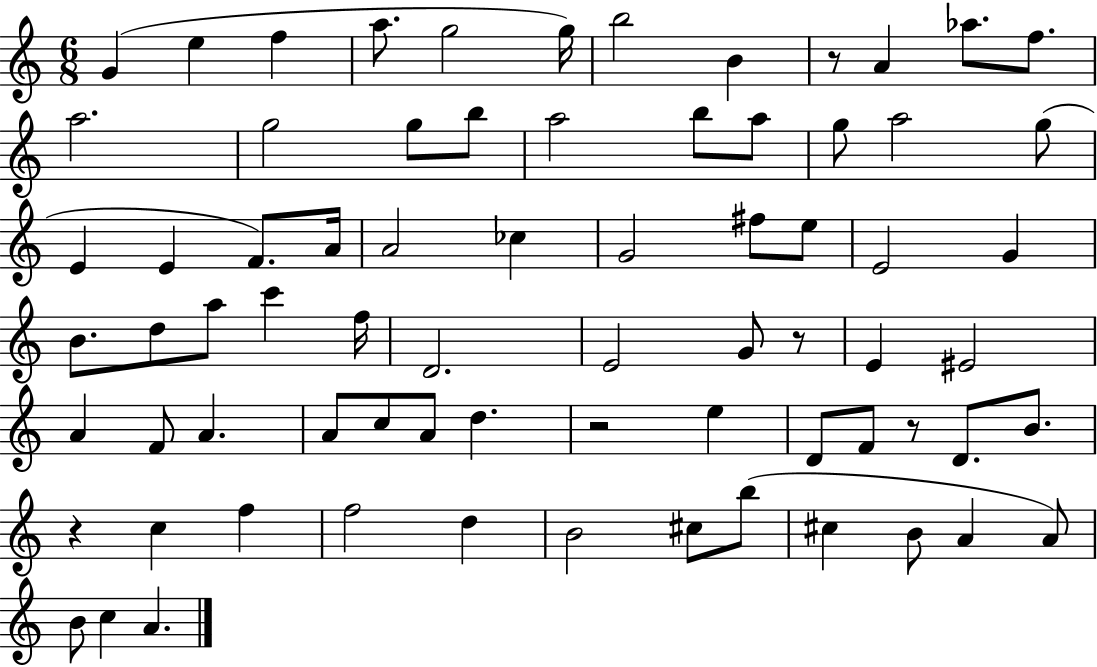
{
  \clef treble
  \numericTimeSignature
  \time 6/8
  \key c \major
  g'4( e''4 f''4 | a''8. g''2 g''16) | b''2 b'4 | r8 a'4 aes''8. f''8. | \break a''2. | g''2 g''8 b''8 | a''2 b''8 a''8 | g''8 a''2 g''8( | \break e'4 e'4 f'8.) a'16 | a'2 ces''4 | g'2 fis''8 e''8 | e'2 g'4 | \break b'8. d''8 a''8 c'''4 f''16 | d'2. | e'2 g'8 r8 | e'4 eis'2 | \break a'4 f'8 a'4. | a'8 c''8 a'8 d''4. | r2 e''4 | d'8 f'8 r8 d'8. b'8. | \break r4 c''4 f''4 | f''2 d''4 | b'2 cis''8 b''8( | cis''4 b'8 a'4 a'8) | \break b'8 c''4 a'4. | \bar "|."
}